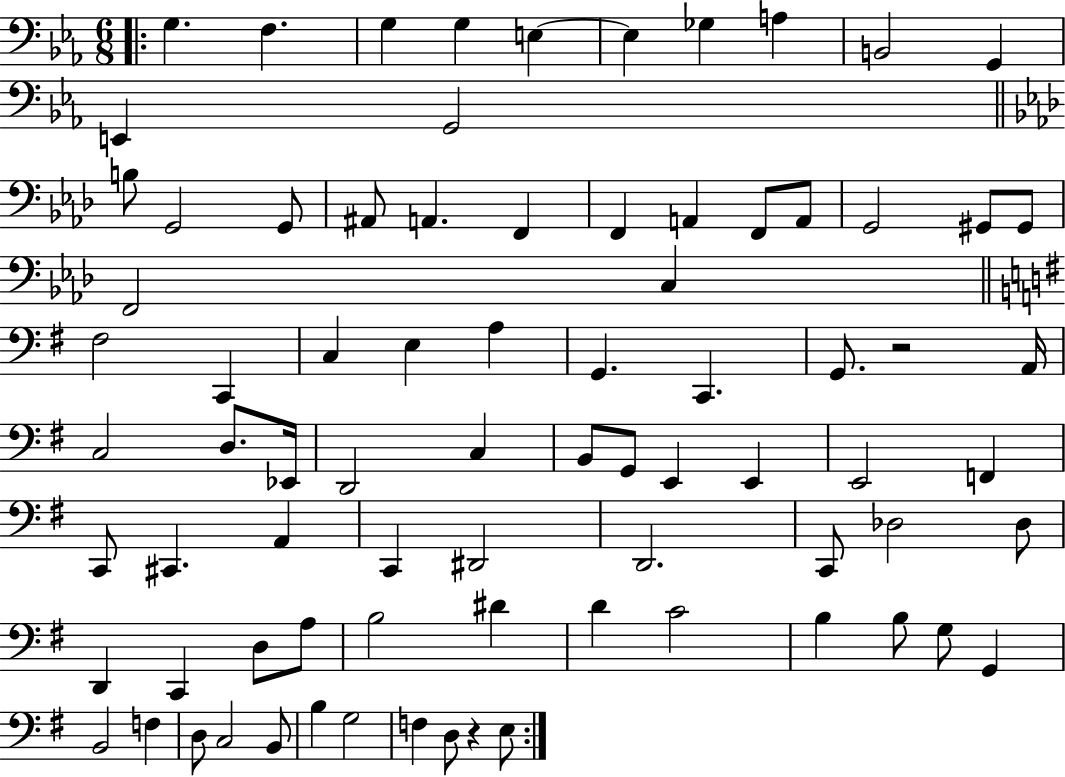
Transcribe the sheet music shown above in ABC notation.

X:1
T:
M:6/8
L:1/8
K:Eb clef=bass
|: G,3 F,3 | G,2 G,2 =E,2- | =E,2 _G,2 =A,2 | =B,,4 G,,2 |
=E,,2 G,,4 ||
K:Fm clef=bass
=B, G,,4 G,, | ^A,, =A,,3 F,,2 | F,,2 =A,,2 F,, =A,, | G,,4 ^G,, ^G,, |
F,,4 C,2 ||
K:Em clef=bass
F,4 C,,2 | C,2 E,2 A,2 | G,,3 C,,3 | G,,3/2 z4 A,,/2 |
C,4 D,3/2 _E,,/2 | D,,4 C,2 | B,, G,, E,,2 E,,2 | E,,4 =F,,2 |
C,, ^C,,3 A,,2 | C,,2 ^D,,4 | D,,6 | C,, _D,4 _D, |
D,,2 C,,2 D, A, | B,4 ^D2 | D2 C4 | B,2 B, G, G,,2 |
B,,4 =F,2 | D, C,4 B,, | B,2 G,4 | =F,2 D, z2 E, :|